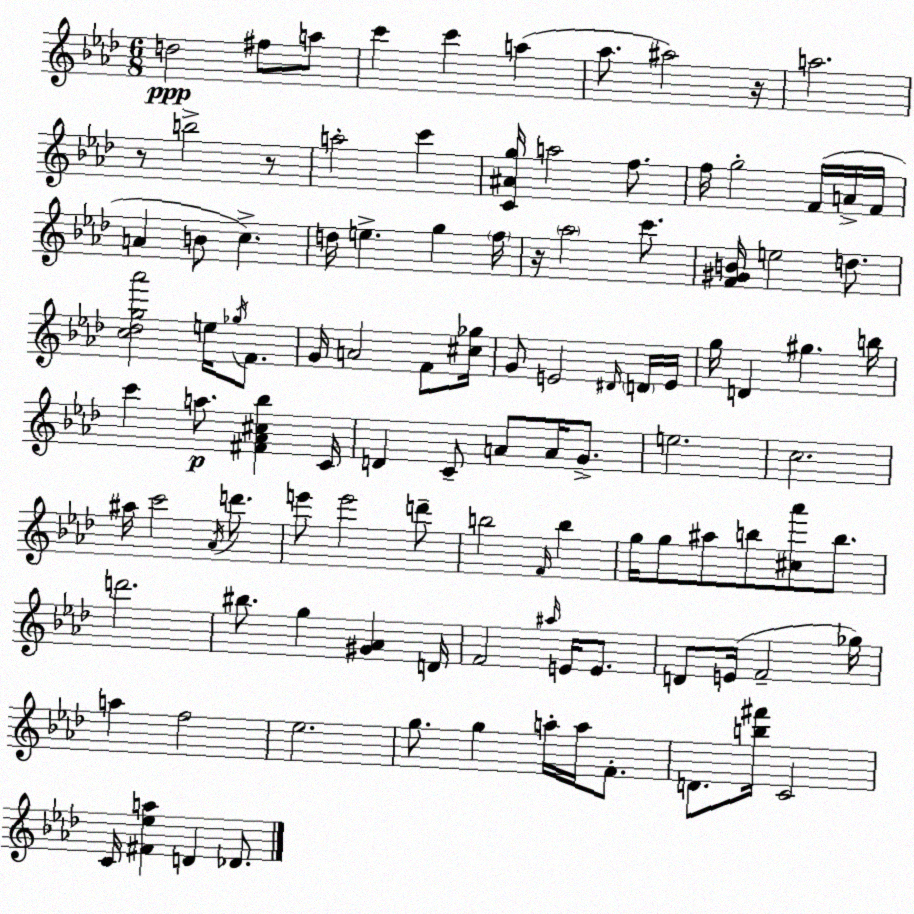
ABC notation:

X:1
T:
M:6/8
L:1/8
K:Fm
!ppp!=d4 ^f =a | c'2 c'2 (=a2 | a3/2 ^a4) z/2 | =a6 |
z !accent!=b4 z | .=a4 c'2 | [C^Ag]/2 =a4 f3/2 | f/2 .g4 (F/2 !accent!=A/2 F/2 |
=A2 =B !accent!c3) | =d/2 !accent!=e3 g2 f/2 | z/2 a4 c'3/2 | [F^G=B]/2 =e4 =d3/2 |
[cdga']4 =e/2 {/_g/2} F3/2 | G/2 =A4 F [^c_g]/2 | G =E4 {^D/2} =D/2 =E/2 | g/2 =D2 ^g3 =b/2 |
c'2 !p!=a3/2 [^F_A^cb]2 =C/2 | =D2 !tenuto!C =A =A/2 !accent!G3/2 | =e6 | c6 |
^a/2 c'4 {/_A/2} =d'3/2 | =e' =e'4 !tenuto!=d' | =b4 {F/2} =b2 | g/2 g ^a =b [^c_a'] =b3/2 |
=d'6 | ^b3/2 g2 [^GA]2 =D/2 | F4 {^a/2} =E/2 =E3/2 | =D (=E/2 !tenuto!F4 _g/2) |
=a2 f4 | e6 | g3/2 g2 .=a/2 =a/2 .F3/2 | =D3/2 [=b^f']/2 C4 |
C/2 [^Fe=a]2 =D2 _D3/2 |]